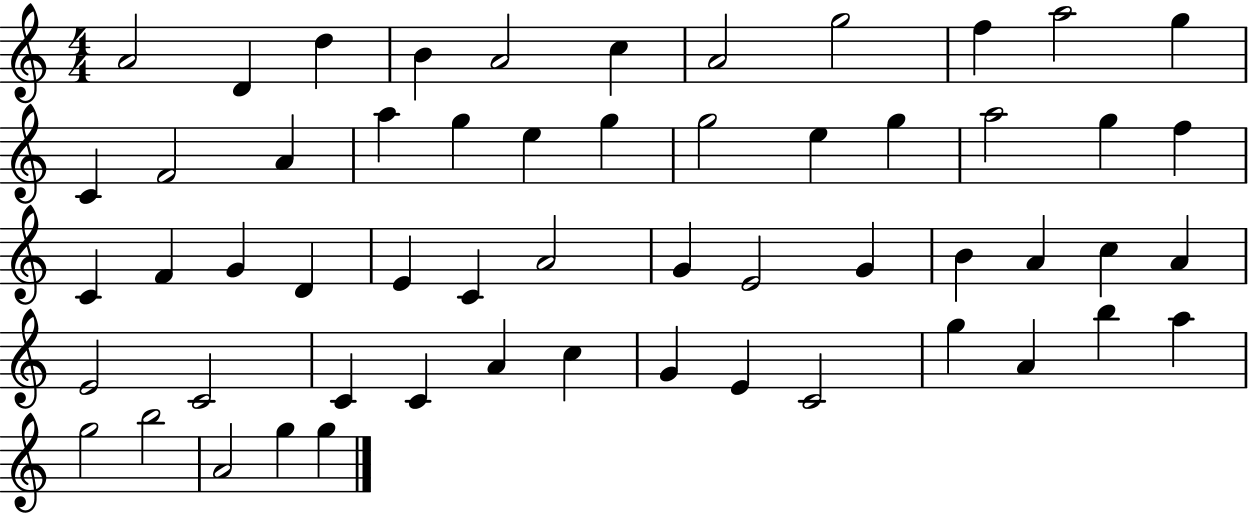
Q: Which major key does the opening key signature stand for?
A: C major